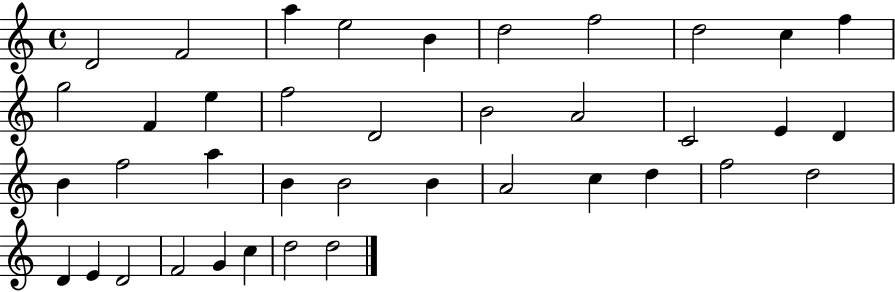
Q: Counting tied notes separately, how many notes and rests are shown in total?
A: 39